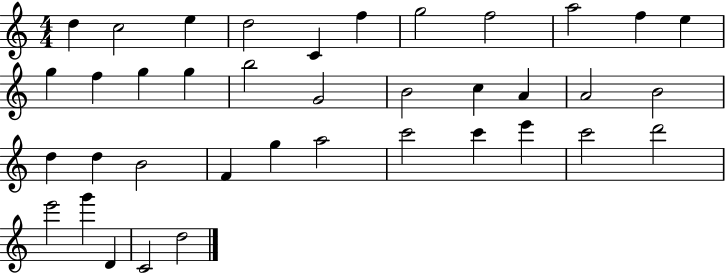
D5/q C5/h E5/q D5/h C4/q F5/q G5/h F5/h A5/h F5/q E5/q G5/q F5/q G5/q G5/q B5/h G4/h B4/h C5/q A4/q A4/h B4/h D5/q D5/q B4/h F4/q G5/q A5/h C6/h C6/q E6/q C6/h D6/h E6/h G6/q D4/q C4/h D5/h